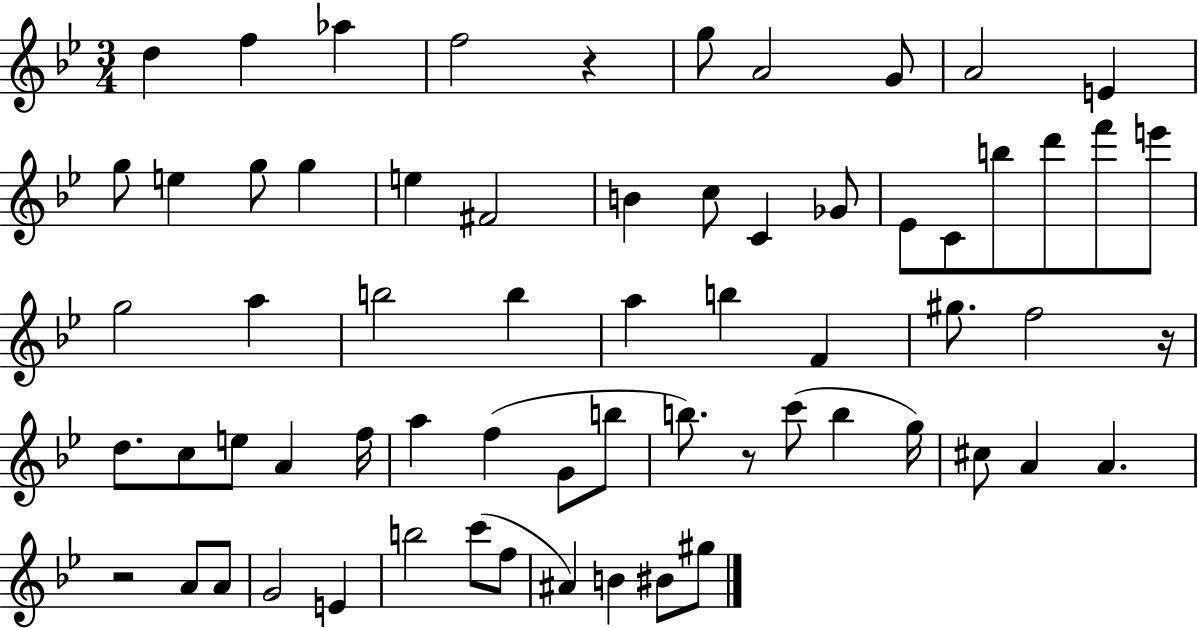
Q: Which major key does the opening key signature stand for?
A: Bb major